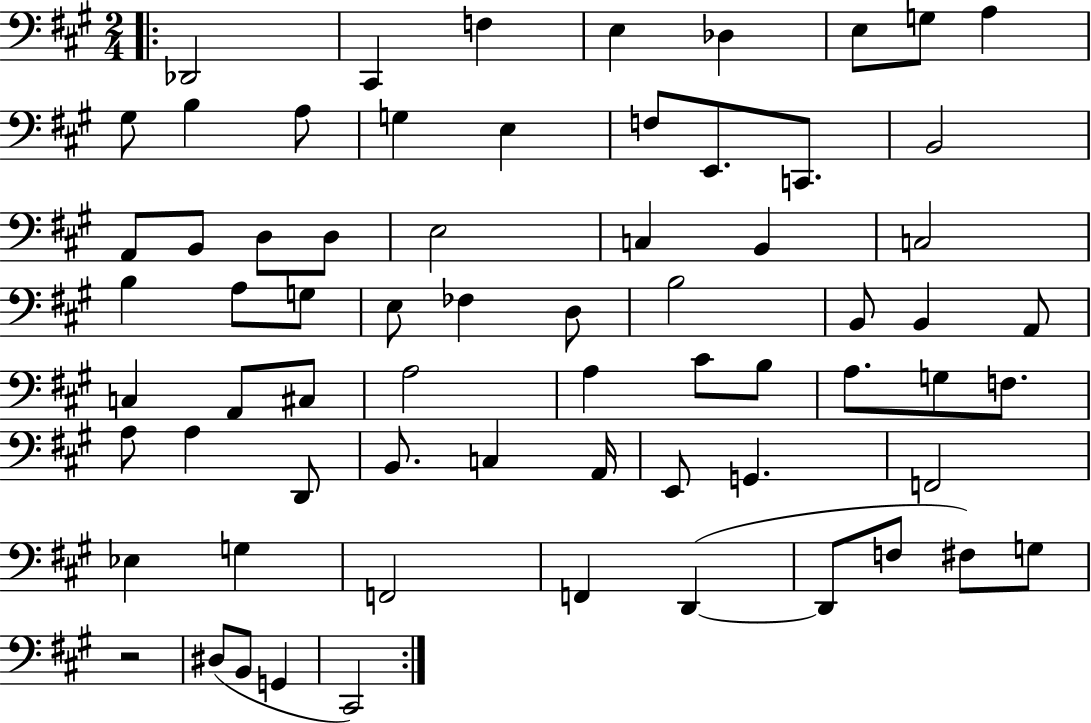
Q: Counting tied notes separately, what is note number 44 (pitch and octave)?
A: G3